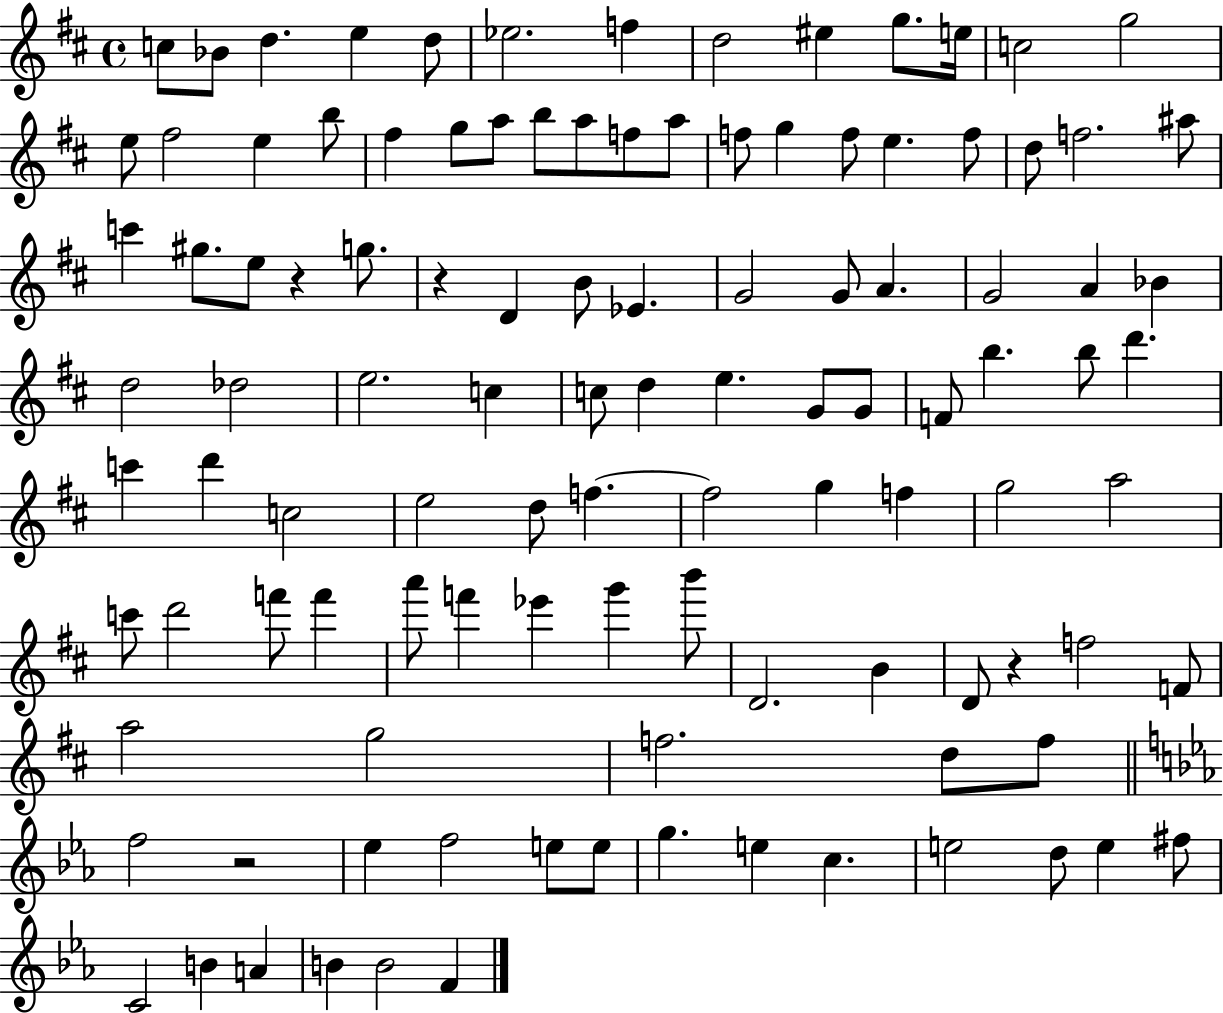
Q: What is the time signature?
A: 4/4